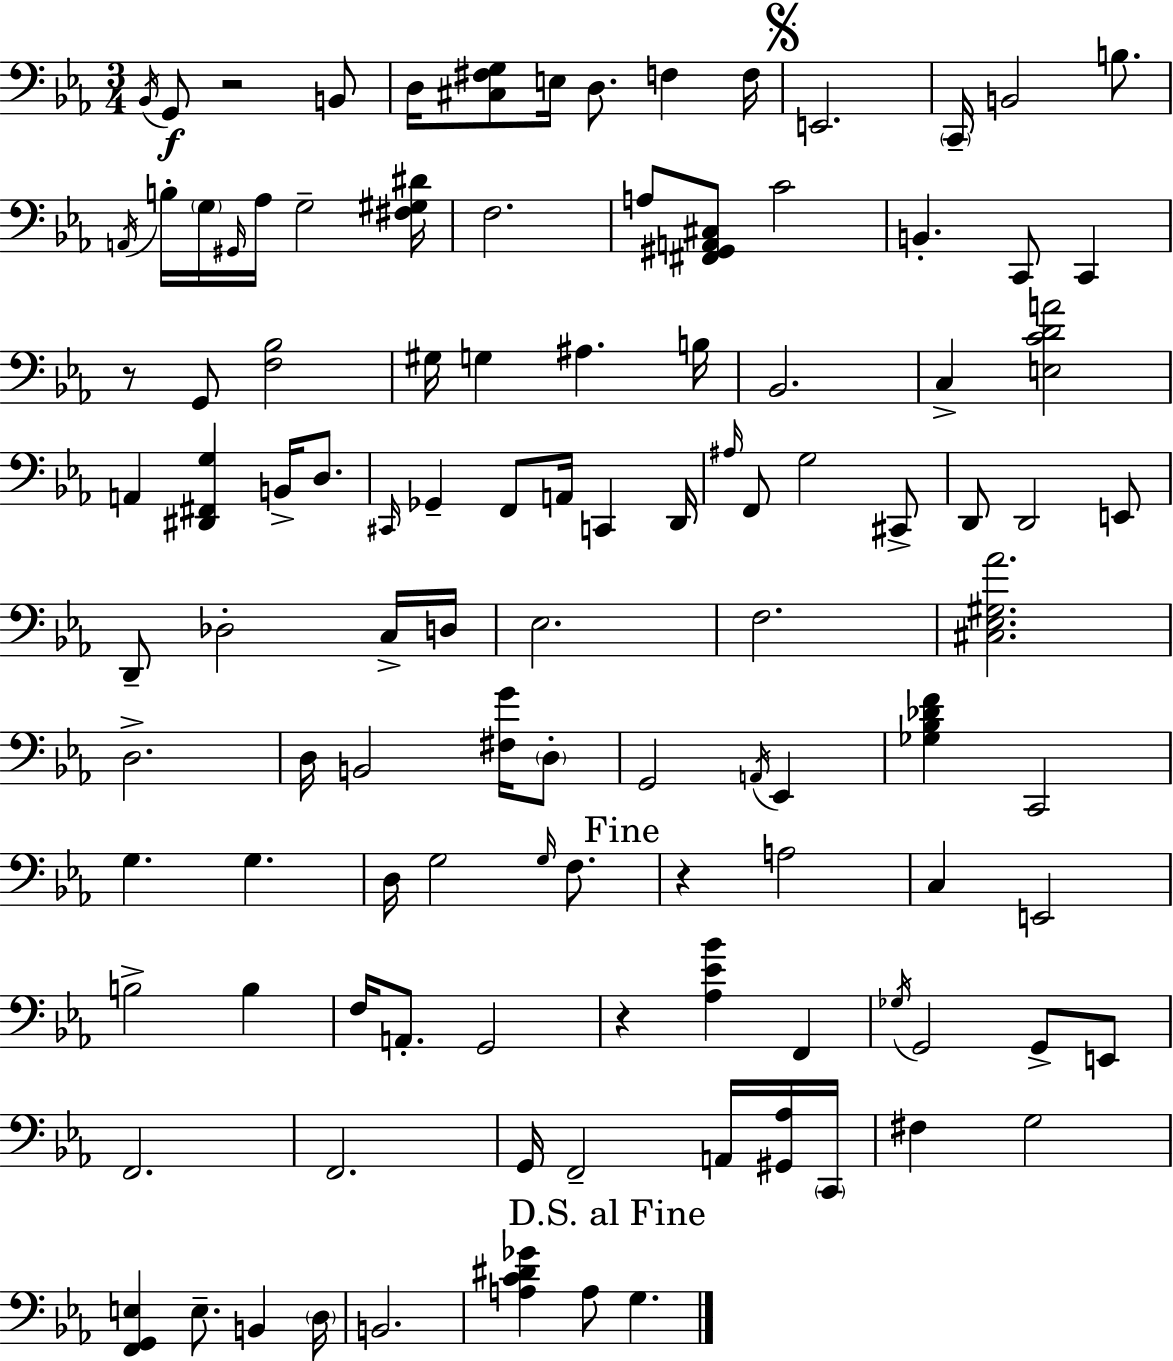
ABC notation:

X:1
T:
M:3/4
L:1/8
K:Eb clef=bass
{/B,,/2} !f!G,, z4 =B,, | D,/2 [^C,^F,G,] =E,/2 D,3/2 =F,2 =F,/2 !segno!| =E,,6 | !tenuto!C,,/2 =B,,4 =B,3/2 |
{/=A,,/2} .=B,/2 G,/2 {^G,,/2} _A,/2 !tenuto!=G,4 [^F,^G,^D]/2 | F,6 | =A, [^F,,^G,,=A,,^C,] =C4 | .=B,,3 C,, C,,2 |
z G,, [F,B,]4 | ^G,/2 =G,2 ^A,3 =B,/2 | B,,6 | !accent!C,2 [=E,CD=A]4 |
=A,,2 [^D,,^F,,G,]2 !accent!=B,,/2 =D,3/2 | {^C,,/2} !tenuto!_G,,2 F,, =A,,/2 =C,,2 D,,/2 | {^A,/2} F,, G,4 !accent!^C,, | D,, D,,4 =E,, |
!tenuto!D,, ._D,4 !accent!C,/2 =D,/2 | E,6 | F,6 | [^C,E,^G,A]6 |
!accent!D,6 | D,/2 =B,,4 [^F,G]/2 .D, | G,,4 {/=A,,/2} E,,2 | [_G,B,_DF]2 C,,4 |
G,3 G,3 | D,/2 G,4 {G,/2} F,3/2 "^Fine"| z2 =A,4 | C,2 =E,,4 |
!accent!=B,4 =B,2 | F,/2 .=A,,3/2 G,,4 | z2 [A,EB]2 F,,2 | {/_G,/2} =G,,4 !accent!=G,, =E,, |
F,,6 | F,,6 | G,,/2 !tenuto!F,,4 =A,,/2 [^G,,_A,]/2 C,,/2 | ^F,2 G,4 |
[F,,G,,=E,]2 !tenuto!=E,3/2 =B,,2 D,/2 | =B,,6 | [=A,C^D_G]2 =A, =G,3 "^D.S. al Fine"|]